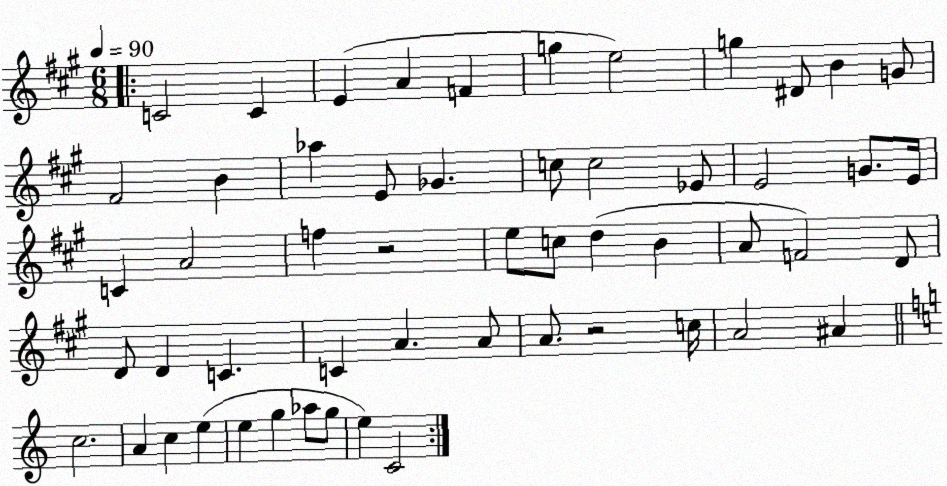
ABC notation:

X:1
T:
M:6/8
L:1/8
Q:1/4=90
K:A
|: =C4 =C2 | (E2 A2 =F2 | =g2 e4) | =g2 ^D B2 =G |
F4 B2 | _a2 E _G3 | =c =c4 _E | E4 =G3/2 E/2 |
=C2 A4 | =f2 z4 | e =c (d2 B2 | A =F4) D |
D D2 =C3 | =C2 A3 A | A3/2 z4 =c/2 | A4 ^A2 ||
K:Am
c6 | A2 c2 (e2 | e2 g2 _a g | e2) C4 :|